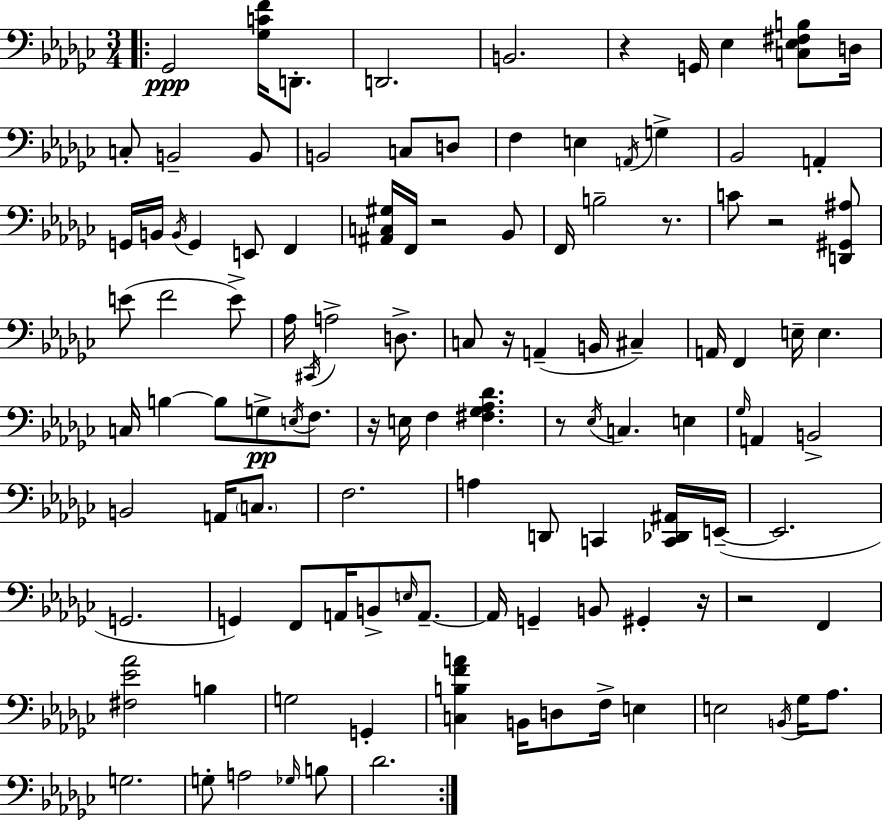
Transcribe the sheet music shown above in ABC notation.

X:1
T:
M:3/4
L:1/8
K:Ebm clef=bass
|: !ppp!G,,4 [G,=CF]/2 .=D,,3/2 | =D,,6 | =B,,6 | z2 =G,,/2 E,2 [=C,E,^F,=B,] =D,/2 |
.=C, !tenuto!=B,,4 =B,, | =B,,4 =C, =D, | F,2 =E,2 {/=A,,/2} !accent!=G,2 | B,,4 .=A,,2 |
=G,,/2 =B,,/2 {/=B,,/2} =G,,2 =E,, F,,2 | [^A,,=C,^G,]/2 F,,/2 z4 B,, | F,,/2 !tenuto!=B,4 z3/2 | =C z4 [=D,,^G,,^A,] |
(=E F4 !accent!=E) | A,/2 {/^C,,/2} !accent!=A,4 !accent!=D,3/2 | =C, z/2 (!tenuto!=A,,2 =B,,/2 !tenuto!^C,2) | =A,,/2 F,,2 !tenuto!=E,/2 =E,3 |
=C,/2 =B,2- =B, !pp!!accent!=G, {/=E,/2} F,3/2 | z/2 =E,/2 F,2 [^F,G,A,D]3 | z {/E,/2} =C,3 =E,2 | {G,/2} =A,,2 !accent!=B,,4 |
=B,,4 =A,,/2 =C,3/2 | F,6 | =A,2 =D,, =C,,2 [=C,,_D,,^A,,]/2 (!tenuto!=E,,/2- | =E,,6 |
=G,,6 | =G,,2) F,, =A,,/2 !accent!=B,, {=E,/2} !tenuto!=A,,3/2- | =A,,/2 !tenuto!=G,,2 =B,, .^G,,2 z/2 | z4 F,,2 |
[^F,EA]4 =B,2 | =G,4 .=G,,2 | [=C,=B,F=A]2 =B,,/2 =D, !accent!F,/2 =E,2 | =E,4 {/=B,,/2} G,/2 A,3/2 |
=G,6 | .=G, =A,4 {_G,/2} =B, | D6 :|